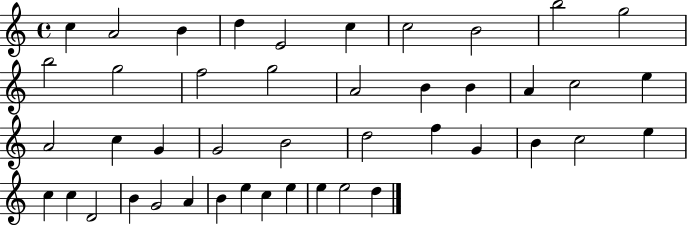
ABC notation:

X:1
T:
M:C
L:1/8
K:C
c2 A4 B2 | d2 E4 c2 | c4 B4 | b4 g4 |
b4 g4 | f4 g4 | A4 B2 B2 | A2 c4 e2 |
A4 c2 G2 | G4 B4 | d4 f2 G2 | B2 c4 e2 |
c2 c2 D4 | B2 G4 A2 | B2 e2 c2 e2 | e2 e4 d2 |]